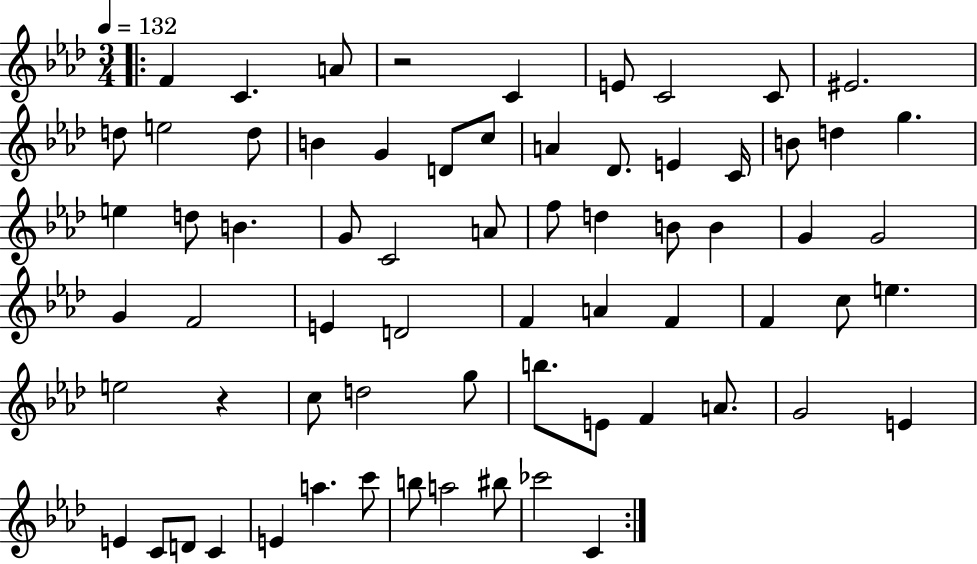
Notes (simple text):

F4/q C4/q. A4/e R/h C4/q E4/e C4/h C4/e E#4/h. D5/e E5/h D5/e B4/q G4/q D4/e C5/e A4/q Db4/e. E4/q C4/s B4/e D5/q G5/q. E5/q D5/e B4/q. G4/e C4/h A4/e F5/e D5/q B4/e B4/q G4/q G4/h G4/q F4/h E4/q D4/h F4/q A4/q F4/q F4/q C5/e E5/q. E5/h R/q C5/e D5/h G5/e B5/e. E4/e F4/q A4/e. G4/h E4/q E4/q C4/e D4/e C4/q E4/q A5/q. C6/e B5/e A5/h B#5/e Cb6/h C4/q